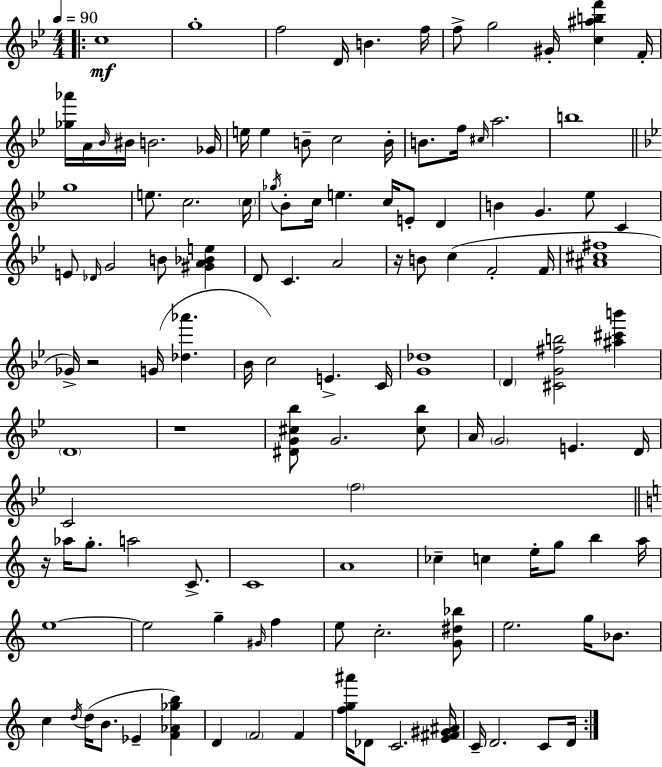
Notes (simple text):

C5/w G5/w F5/h D4/s B4/q. F5/s F5/e G5/h G#4/s [C5,A#5,B5,F6]/q F4/s [Gb5,Ab6]/s A4/s {Bb4/s} B#4/s B4/h. Gb4/s E5/s E5/q B4/e C5/h B4/s B4/e. F5/s {C#5/s} A5/h. B5/w G5/w E5/e. C5/h. C5/s {Gb5/s} Bb4/e C5/s E5/q. C5/s E4/e D4/q B4/q G4/q. Eb5/e C4/q E4/e {Db4/s} G4/h B4/e [G#4,A4,Bb4,E5]/q D4/e C4/q. A4/h R/s B4/e C5/q F4/h F4/s [A#4,C#5,F#5]/w Gb4/s R/h G4/s [Db5,Ab6]/q. Bb4/s C5/h E4/q. C4/s [G4,Db5]/w D4/q [C#4,G4,F#5,B5]/h [A#5,C#6,B6]/q D4/w R/w [D#4,G4,C#5,Bb5]/e G4/h. [C#5,Bb5]/e A4/s G4/h E4/q. D4/s C4/h F5/h R/s Ab5/s G5/e. A5/h C4/e. C4/w A4/w Cb5/q C5/q E5/s G5/e B5/q A5/s E5/w E5/h G5/q {G#4/s} F5/q E5/e C5/h. [G4,D#5,Bb5]/e E5/h. G5/s Bb4/e. C5/q {D5/s} D5/s B4/e. Eb4/q [F4,Ab4,Gb5,B5]/q D4/q F4/h F4/q [F5,G5,A#6]/s Db4/e C4/h. [E4,F#4,G#4,A#4]/s C4/s D4/h. C4/e D4/s